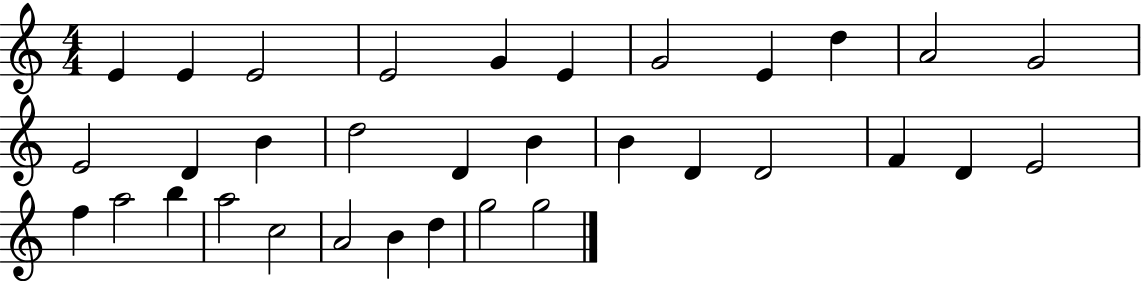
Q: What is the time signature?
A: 4/4